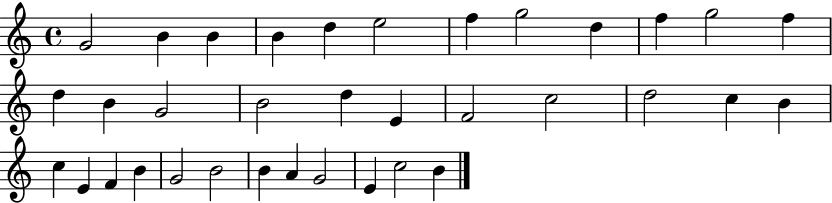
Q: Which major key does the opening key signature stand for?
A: C major